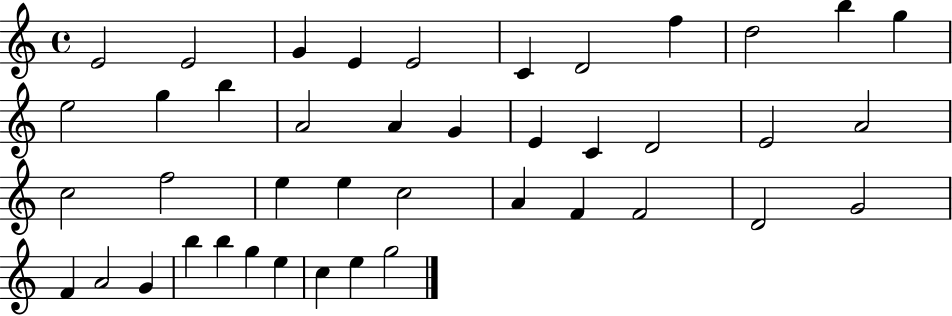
{
  \clef treble
  \time 4/4
  \defaultTimeSignature
  \key c \major
  e'2 e'2 | g'4 e'4 e'2 | c'4 d'2 f''4 | d''2 b''4 g''4 | \break e''2 g''4 b''4 | a'2 a'4 g'4 | e'4 c'4 d'2 | e'2 a'2 | \break c''2 f''2 | e''4 e''4 c''2 | a'4 f'4 f'2 | d'2 g'2 | \break f'4 a'2 g'4 | b''4 b''4 g''4 e''4 | c''4 e''4 g''2 | \bar "|."
}